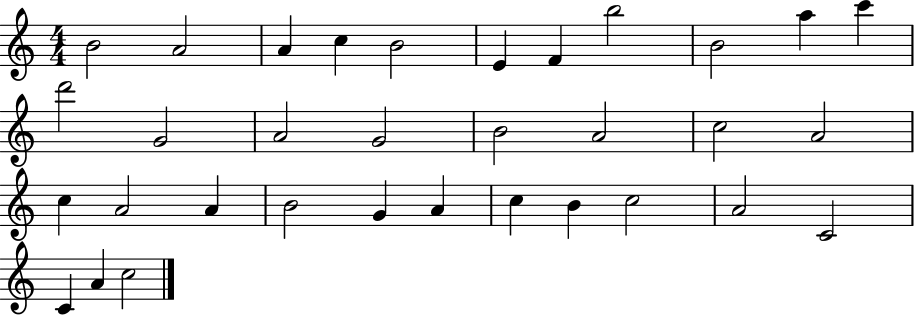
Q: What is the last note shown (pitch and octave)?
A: C5